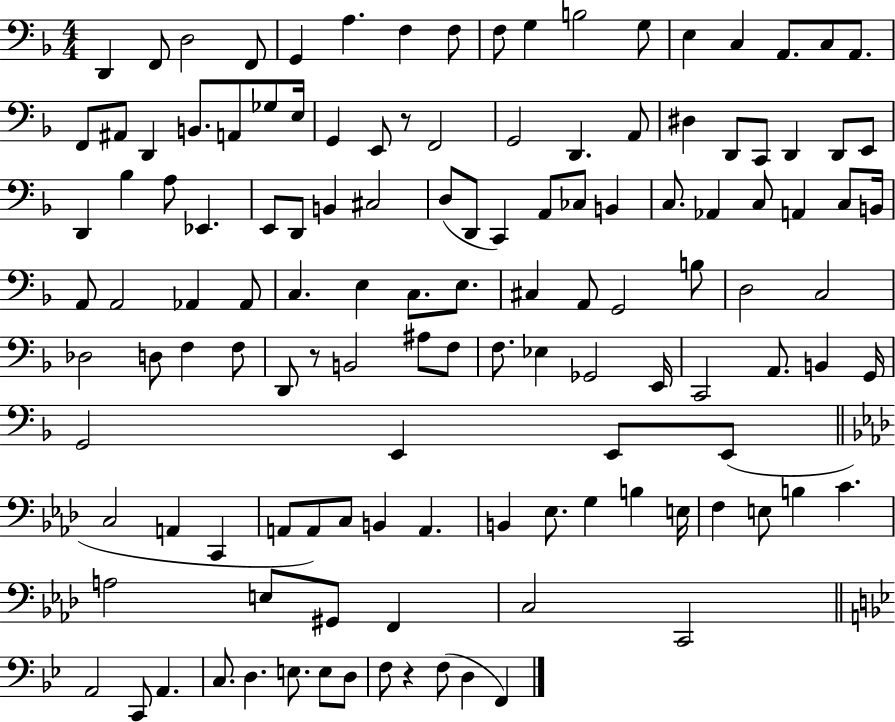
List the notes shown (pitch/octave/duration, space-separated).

D2/q F2/e D3/h F2/e G2/q A3/q. F3/q F3/e F3/e G3/q B3/h G3/e E3/q C3/q A2/e. C3/e A2/e. F2/e A#2/e D2/q B2/e. A2/e Gb3/e E3/s G2/q E2/e R/e F2/h G2/h D2/q. A2/e D#3/q D2/e C2/e D2/q D2/e E2/e D2/q Bb3/q A3/e Eb2/q. E2/e D2/e B2/q C#3/h D3/e D2/e C2/q A2/e Cb3/e B2/q C3/e. Ab2/q C3/e A2/q C3/e B2/s A2/e A2/h Ab2/q Ab2/e C3/q. E3/q C3/e. E3/e. C#3/q A2/e G2/h B3/e D3/h C3/h Db3/h D3/e F3/q F3/e D2/e R/e B2/h A#3/e F3/e F3/e. Eb3/q Gb2/h E2/s C2/h A2/e. B2/q G2/s G2/h E2/q E2/e E2/e C3/h A2/q C2/q A2/e A2/e C3/e B2/q A2/q. B2/q Eb3/e. G3/q B3/q E3/s F3/q E3/e B3/q C4/q. A3/h E3/e G#2/e F2/q C3/h C2/h A2/h C2/e A2/q. C3/e. D3/q. E3/e. E3/e D3/e F3/e R/q F3/e D3/q F2/q